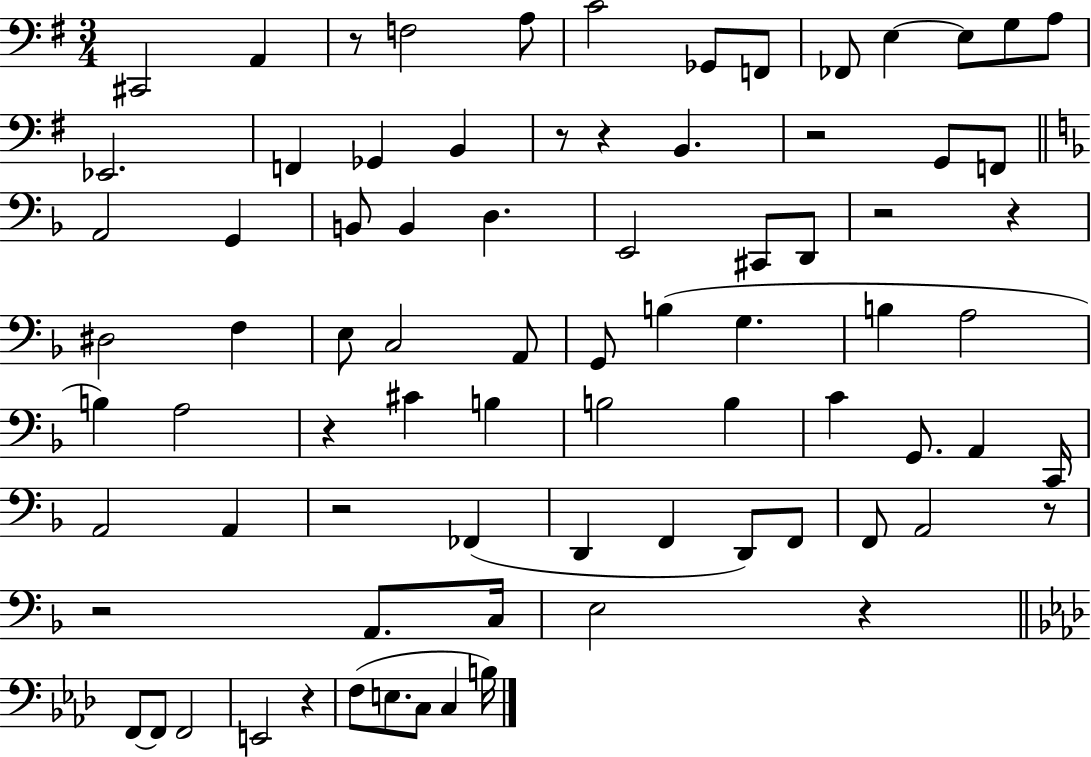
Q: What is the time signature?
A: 3/4